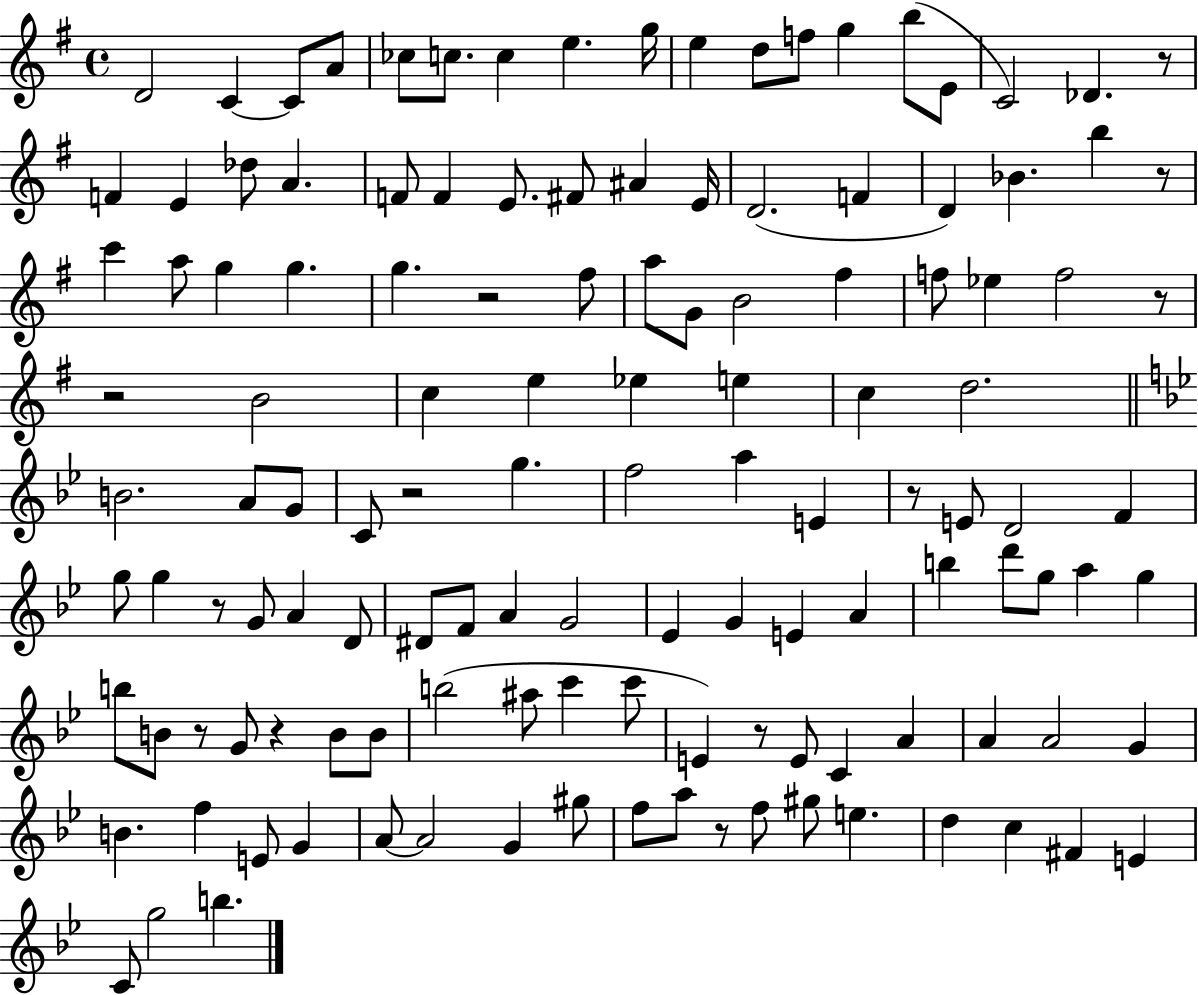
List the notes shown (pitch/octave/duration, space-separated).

D4/h C4/q C4/e A4/e Cb5/e C5/e. C5/q E5/q. G5/s E5/q D5/e F5/e G5/q B5/e E4/e C4/h Db4/q. R/e F4/q E4/q Db5/e A4/q. F4/e F4/q E4/e. F#4/e A#4/q E4/s D4/h. F4/q D4/q Bb4/q. B5/q R/e C6/q A5/e G5/q G5/q. G5/q. R/h F#5/e A5/e G4/e B4/h F#5/q F5/e Eb5/q F5/h R/e R/h B4/h C5/q E5/q Eb5/q E5/q C5/q D5/h. B4/h. A4/e G4/e C4/e R/h G5/q. F5/h A5/q E4/q R/e E4/e D4/h F4/q G5/e G5/q R/e G4/e A4/q D4/e D#4/e F4/e A4/q G4/h Eb4/q G4/q E4/q A4/q B5/q D6/e G5/e A5/q G5/q B5/e B4/e R/e G4/e R/q B4/e B4/e B5/h A#5/e C6/q C6/e E4/q R/e E4/e C4/q A4/q A4/q A4/h G4/q B4/q. F5/q E4/e G4/q A4/e A4/h G4/q G#5/e F5/e A5/e R/e F5/e G#5/e E5/q. D5/q C5/q F#4/q E4/q C4/e G5/h B5/q.